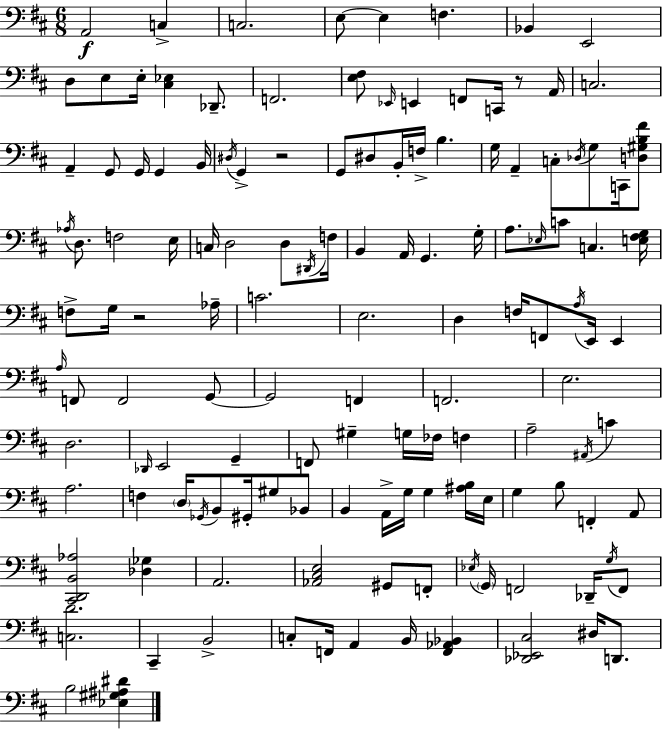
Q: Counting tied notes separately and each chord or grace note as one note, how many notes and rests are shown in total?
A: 135